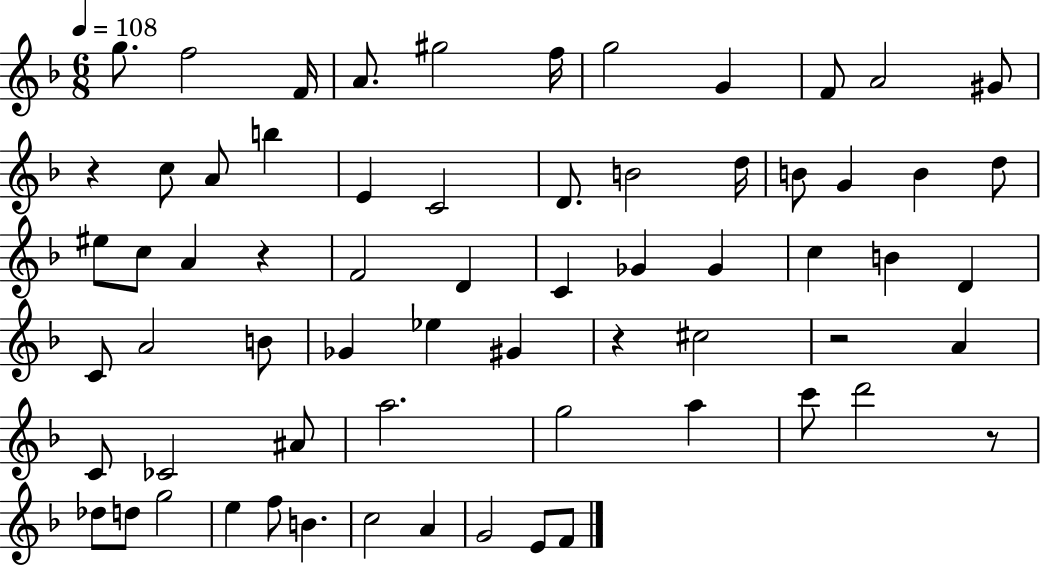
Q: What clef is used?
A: treble